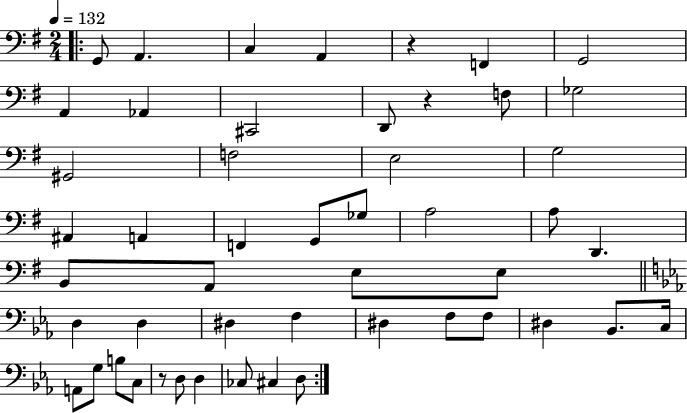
X:1
T:
M:2/4
L:1/8
Q:1/4=132
K:G clef=bass
|: G,, A,,3 | C,2 A,,2 | z2 =F,,2 | G,,4 |
A,,2 _A,,2 | ^C,,4 | D,, z2 =F, | _G,4 |
^G,,4 | =F,4 | E,4 | G,4 |
^A,,2 =A,,2 | =F,,2 G,, _G, | A,4 | A, D,,3 |
B,, A,, E, E, ||
K:Cm clef=bass
D,2 D,2 | ^D,2 F,2 | ^D,2 F, F, | ^D,2 B,,3/2 C,/2 |
=A,, G, =B, C, | z D, D,2 | _C, ^C,2 D, :|